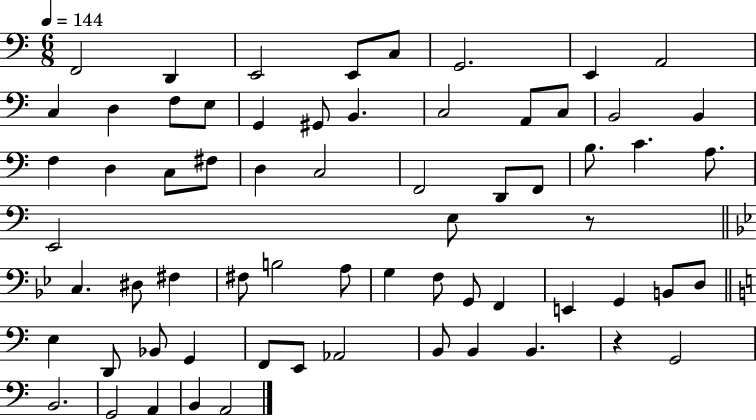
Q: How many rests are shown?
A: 2